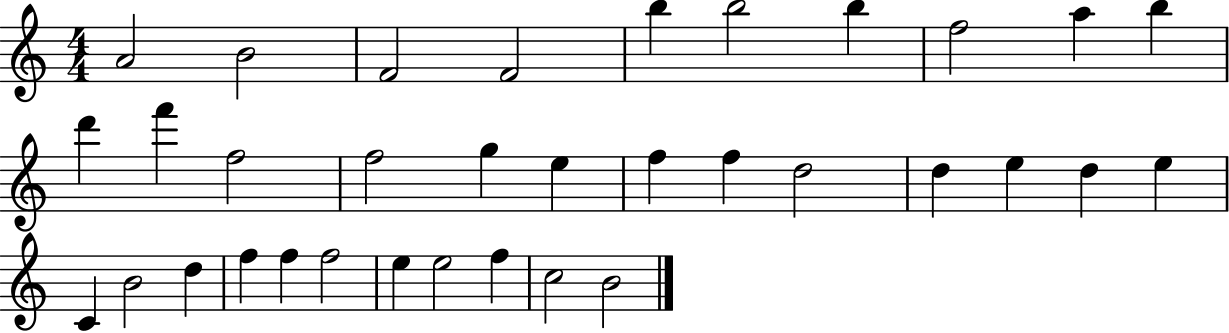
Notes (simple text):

A4/h B4/h F4/h F4/h B5/q B5/h B5/q F5/h A5/q B5/q D6/q F6/q F5/h F5/h G5/q E5/q F5/q F5/q D5/h D5/q E5/q D5/q E5/q C4/q B4/h D5/q F5/q F5/q F5/h E5/q E5/h F5/q C5/h B4/h